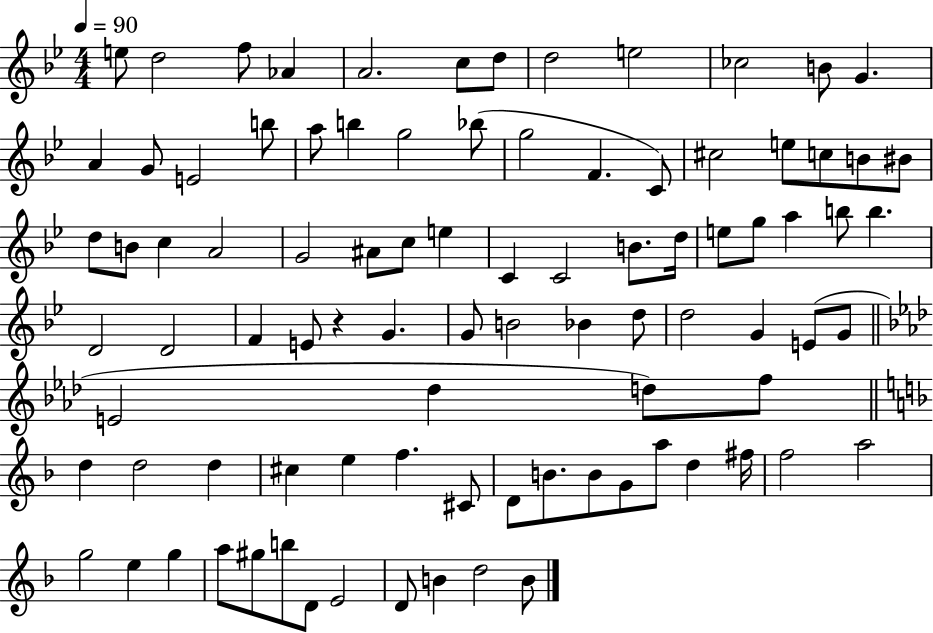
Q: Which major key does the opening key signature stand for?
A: Bb major